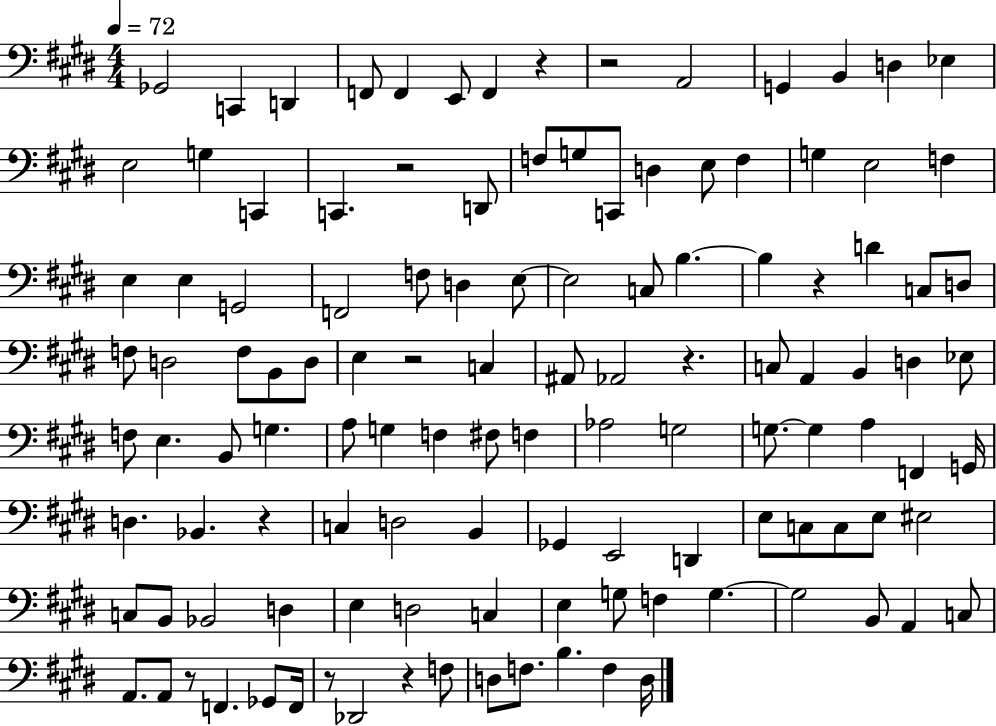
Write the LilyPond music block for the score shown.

{
  \clef bass
  \numericTimeSignature
  \time 4/4
  \key e \major
  \tempo 4 = 72
  ges,2 c,4 d,4 | f,8 f,4 e,8 f,4 r4 | r2 a,2 | g,4 b,4 d4 ees4 | \break e2 g4 c,4 | c,4. r2 d,8 | f8 g8 c,8 d4 e8 f4 | g4 e2 f4 | \break e4 e4 g,2 | f,2 f8 d4 e8~ | e2 c8 b4.~ | b4 r4 d'4 c8 d8 | \break f8 d2 f8 b,8 d8 | e4 r2 c4 | ais,8 aes,2 r4. | c8 a,4 b,4 d4 ees8 | \break f8 e4. b,8 g4. | a8 g4 f4 fis8 f4 | aes2 g2 | g8.~ g4 a4 f,4 g,16 | \break d4. bes,4. r4 | c4 d2 b,4 | ges,4 e,2 d,4 | e8 c8 c8 e8 eis2 | \break c8 b,8 bes,2 d4 | e4 d2 c4 | e4 g8 f4 g4.~ | g2 b,8 a,4 c8 | \break a,8. a,8 r8 f,4. ges,8 f,16 | r8 des,2 r4 f8 | d8 f8. b4. f4 d16 | \bar "|."
}